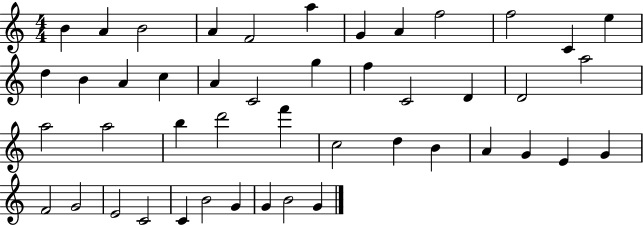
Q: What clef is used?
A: treble